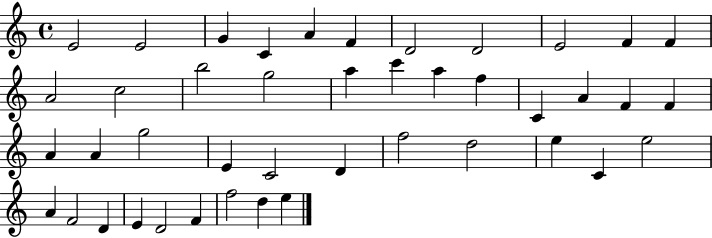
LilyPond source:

{
  \clef treble
  \time 4/4
  \defaultTimeSignature
  \key c \major
  e'2 e'2 | g'4 c'4 a'4 f'4 | d'2 d'2 | e'2 f'4 f'4 | \break a'2 c''2 | b''2 g''2 | a''4 c'''4 a''4 f''4 | c'4 a'4 f'4 f'4 | \break a'4 a'4 g''2 | e'4 c'2 d'4 | f''2 d''2 | e''4 c'4 e''2 | \break a'4 f'2 d'4 | e'4 d'2 f'4 | f''2 d''4 e''4 | \bar "|."
}